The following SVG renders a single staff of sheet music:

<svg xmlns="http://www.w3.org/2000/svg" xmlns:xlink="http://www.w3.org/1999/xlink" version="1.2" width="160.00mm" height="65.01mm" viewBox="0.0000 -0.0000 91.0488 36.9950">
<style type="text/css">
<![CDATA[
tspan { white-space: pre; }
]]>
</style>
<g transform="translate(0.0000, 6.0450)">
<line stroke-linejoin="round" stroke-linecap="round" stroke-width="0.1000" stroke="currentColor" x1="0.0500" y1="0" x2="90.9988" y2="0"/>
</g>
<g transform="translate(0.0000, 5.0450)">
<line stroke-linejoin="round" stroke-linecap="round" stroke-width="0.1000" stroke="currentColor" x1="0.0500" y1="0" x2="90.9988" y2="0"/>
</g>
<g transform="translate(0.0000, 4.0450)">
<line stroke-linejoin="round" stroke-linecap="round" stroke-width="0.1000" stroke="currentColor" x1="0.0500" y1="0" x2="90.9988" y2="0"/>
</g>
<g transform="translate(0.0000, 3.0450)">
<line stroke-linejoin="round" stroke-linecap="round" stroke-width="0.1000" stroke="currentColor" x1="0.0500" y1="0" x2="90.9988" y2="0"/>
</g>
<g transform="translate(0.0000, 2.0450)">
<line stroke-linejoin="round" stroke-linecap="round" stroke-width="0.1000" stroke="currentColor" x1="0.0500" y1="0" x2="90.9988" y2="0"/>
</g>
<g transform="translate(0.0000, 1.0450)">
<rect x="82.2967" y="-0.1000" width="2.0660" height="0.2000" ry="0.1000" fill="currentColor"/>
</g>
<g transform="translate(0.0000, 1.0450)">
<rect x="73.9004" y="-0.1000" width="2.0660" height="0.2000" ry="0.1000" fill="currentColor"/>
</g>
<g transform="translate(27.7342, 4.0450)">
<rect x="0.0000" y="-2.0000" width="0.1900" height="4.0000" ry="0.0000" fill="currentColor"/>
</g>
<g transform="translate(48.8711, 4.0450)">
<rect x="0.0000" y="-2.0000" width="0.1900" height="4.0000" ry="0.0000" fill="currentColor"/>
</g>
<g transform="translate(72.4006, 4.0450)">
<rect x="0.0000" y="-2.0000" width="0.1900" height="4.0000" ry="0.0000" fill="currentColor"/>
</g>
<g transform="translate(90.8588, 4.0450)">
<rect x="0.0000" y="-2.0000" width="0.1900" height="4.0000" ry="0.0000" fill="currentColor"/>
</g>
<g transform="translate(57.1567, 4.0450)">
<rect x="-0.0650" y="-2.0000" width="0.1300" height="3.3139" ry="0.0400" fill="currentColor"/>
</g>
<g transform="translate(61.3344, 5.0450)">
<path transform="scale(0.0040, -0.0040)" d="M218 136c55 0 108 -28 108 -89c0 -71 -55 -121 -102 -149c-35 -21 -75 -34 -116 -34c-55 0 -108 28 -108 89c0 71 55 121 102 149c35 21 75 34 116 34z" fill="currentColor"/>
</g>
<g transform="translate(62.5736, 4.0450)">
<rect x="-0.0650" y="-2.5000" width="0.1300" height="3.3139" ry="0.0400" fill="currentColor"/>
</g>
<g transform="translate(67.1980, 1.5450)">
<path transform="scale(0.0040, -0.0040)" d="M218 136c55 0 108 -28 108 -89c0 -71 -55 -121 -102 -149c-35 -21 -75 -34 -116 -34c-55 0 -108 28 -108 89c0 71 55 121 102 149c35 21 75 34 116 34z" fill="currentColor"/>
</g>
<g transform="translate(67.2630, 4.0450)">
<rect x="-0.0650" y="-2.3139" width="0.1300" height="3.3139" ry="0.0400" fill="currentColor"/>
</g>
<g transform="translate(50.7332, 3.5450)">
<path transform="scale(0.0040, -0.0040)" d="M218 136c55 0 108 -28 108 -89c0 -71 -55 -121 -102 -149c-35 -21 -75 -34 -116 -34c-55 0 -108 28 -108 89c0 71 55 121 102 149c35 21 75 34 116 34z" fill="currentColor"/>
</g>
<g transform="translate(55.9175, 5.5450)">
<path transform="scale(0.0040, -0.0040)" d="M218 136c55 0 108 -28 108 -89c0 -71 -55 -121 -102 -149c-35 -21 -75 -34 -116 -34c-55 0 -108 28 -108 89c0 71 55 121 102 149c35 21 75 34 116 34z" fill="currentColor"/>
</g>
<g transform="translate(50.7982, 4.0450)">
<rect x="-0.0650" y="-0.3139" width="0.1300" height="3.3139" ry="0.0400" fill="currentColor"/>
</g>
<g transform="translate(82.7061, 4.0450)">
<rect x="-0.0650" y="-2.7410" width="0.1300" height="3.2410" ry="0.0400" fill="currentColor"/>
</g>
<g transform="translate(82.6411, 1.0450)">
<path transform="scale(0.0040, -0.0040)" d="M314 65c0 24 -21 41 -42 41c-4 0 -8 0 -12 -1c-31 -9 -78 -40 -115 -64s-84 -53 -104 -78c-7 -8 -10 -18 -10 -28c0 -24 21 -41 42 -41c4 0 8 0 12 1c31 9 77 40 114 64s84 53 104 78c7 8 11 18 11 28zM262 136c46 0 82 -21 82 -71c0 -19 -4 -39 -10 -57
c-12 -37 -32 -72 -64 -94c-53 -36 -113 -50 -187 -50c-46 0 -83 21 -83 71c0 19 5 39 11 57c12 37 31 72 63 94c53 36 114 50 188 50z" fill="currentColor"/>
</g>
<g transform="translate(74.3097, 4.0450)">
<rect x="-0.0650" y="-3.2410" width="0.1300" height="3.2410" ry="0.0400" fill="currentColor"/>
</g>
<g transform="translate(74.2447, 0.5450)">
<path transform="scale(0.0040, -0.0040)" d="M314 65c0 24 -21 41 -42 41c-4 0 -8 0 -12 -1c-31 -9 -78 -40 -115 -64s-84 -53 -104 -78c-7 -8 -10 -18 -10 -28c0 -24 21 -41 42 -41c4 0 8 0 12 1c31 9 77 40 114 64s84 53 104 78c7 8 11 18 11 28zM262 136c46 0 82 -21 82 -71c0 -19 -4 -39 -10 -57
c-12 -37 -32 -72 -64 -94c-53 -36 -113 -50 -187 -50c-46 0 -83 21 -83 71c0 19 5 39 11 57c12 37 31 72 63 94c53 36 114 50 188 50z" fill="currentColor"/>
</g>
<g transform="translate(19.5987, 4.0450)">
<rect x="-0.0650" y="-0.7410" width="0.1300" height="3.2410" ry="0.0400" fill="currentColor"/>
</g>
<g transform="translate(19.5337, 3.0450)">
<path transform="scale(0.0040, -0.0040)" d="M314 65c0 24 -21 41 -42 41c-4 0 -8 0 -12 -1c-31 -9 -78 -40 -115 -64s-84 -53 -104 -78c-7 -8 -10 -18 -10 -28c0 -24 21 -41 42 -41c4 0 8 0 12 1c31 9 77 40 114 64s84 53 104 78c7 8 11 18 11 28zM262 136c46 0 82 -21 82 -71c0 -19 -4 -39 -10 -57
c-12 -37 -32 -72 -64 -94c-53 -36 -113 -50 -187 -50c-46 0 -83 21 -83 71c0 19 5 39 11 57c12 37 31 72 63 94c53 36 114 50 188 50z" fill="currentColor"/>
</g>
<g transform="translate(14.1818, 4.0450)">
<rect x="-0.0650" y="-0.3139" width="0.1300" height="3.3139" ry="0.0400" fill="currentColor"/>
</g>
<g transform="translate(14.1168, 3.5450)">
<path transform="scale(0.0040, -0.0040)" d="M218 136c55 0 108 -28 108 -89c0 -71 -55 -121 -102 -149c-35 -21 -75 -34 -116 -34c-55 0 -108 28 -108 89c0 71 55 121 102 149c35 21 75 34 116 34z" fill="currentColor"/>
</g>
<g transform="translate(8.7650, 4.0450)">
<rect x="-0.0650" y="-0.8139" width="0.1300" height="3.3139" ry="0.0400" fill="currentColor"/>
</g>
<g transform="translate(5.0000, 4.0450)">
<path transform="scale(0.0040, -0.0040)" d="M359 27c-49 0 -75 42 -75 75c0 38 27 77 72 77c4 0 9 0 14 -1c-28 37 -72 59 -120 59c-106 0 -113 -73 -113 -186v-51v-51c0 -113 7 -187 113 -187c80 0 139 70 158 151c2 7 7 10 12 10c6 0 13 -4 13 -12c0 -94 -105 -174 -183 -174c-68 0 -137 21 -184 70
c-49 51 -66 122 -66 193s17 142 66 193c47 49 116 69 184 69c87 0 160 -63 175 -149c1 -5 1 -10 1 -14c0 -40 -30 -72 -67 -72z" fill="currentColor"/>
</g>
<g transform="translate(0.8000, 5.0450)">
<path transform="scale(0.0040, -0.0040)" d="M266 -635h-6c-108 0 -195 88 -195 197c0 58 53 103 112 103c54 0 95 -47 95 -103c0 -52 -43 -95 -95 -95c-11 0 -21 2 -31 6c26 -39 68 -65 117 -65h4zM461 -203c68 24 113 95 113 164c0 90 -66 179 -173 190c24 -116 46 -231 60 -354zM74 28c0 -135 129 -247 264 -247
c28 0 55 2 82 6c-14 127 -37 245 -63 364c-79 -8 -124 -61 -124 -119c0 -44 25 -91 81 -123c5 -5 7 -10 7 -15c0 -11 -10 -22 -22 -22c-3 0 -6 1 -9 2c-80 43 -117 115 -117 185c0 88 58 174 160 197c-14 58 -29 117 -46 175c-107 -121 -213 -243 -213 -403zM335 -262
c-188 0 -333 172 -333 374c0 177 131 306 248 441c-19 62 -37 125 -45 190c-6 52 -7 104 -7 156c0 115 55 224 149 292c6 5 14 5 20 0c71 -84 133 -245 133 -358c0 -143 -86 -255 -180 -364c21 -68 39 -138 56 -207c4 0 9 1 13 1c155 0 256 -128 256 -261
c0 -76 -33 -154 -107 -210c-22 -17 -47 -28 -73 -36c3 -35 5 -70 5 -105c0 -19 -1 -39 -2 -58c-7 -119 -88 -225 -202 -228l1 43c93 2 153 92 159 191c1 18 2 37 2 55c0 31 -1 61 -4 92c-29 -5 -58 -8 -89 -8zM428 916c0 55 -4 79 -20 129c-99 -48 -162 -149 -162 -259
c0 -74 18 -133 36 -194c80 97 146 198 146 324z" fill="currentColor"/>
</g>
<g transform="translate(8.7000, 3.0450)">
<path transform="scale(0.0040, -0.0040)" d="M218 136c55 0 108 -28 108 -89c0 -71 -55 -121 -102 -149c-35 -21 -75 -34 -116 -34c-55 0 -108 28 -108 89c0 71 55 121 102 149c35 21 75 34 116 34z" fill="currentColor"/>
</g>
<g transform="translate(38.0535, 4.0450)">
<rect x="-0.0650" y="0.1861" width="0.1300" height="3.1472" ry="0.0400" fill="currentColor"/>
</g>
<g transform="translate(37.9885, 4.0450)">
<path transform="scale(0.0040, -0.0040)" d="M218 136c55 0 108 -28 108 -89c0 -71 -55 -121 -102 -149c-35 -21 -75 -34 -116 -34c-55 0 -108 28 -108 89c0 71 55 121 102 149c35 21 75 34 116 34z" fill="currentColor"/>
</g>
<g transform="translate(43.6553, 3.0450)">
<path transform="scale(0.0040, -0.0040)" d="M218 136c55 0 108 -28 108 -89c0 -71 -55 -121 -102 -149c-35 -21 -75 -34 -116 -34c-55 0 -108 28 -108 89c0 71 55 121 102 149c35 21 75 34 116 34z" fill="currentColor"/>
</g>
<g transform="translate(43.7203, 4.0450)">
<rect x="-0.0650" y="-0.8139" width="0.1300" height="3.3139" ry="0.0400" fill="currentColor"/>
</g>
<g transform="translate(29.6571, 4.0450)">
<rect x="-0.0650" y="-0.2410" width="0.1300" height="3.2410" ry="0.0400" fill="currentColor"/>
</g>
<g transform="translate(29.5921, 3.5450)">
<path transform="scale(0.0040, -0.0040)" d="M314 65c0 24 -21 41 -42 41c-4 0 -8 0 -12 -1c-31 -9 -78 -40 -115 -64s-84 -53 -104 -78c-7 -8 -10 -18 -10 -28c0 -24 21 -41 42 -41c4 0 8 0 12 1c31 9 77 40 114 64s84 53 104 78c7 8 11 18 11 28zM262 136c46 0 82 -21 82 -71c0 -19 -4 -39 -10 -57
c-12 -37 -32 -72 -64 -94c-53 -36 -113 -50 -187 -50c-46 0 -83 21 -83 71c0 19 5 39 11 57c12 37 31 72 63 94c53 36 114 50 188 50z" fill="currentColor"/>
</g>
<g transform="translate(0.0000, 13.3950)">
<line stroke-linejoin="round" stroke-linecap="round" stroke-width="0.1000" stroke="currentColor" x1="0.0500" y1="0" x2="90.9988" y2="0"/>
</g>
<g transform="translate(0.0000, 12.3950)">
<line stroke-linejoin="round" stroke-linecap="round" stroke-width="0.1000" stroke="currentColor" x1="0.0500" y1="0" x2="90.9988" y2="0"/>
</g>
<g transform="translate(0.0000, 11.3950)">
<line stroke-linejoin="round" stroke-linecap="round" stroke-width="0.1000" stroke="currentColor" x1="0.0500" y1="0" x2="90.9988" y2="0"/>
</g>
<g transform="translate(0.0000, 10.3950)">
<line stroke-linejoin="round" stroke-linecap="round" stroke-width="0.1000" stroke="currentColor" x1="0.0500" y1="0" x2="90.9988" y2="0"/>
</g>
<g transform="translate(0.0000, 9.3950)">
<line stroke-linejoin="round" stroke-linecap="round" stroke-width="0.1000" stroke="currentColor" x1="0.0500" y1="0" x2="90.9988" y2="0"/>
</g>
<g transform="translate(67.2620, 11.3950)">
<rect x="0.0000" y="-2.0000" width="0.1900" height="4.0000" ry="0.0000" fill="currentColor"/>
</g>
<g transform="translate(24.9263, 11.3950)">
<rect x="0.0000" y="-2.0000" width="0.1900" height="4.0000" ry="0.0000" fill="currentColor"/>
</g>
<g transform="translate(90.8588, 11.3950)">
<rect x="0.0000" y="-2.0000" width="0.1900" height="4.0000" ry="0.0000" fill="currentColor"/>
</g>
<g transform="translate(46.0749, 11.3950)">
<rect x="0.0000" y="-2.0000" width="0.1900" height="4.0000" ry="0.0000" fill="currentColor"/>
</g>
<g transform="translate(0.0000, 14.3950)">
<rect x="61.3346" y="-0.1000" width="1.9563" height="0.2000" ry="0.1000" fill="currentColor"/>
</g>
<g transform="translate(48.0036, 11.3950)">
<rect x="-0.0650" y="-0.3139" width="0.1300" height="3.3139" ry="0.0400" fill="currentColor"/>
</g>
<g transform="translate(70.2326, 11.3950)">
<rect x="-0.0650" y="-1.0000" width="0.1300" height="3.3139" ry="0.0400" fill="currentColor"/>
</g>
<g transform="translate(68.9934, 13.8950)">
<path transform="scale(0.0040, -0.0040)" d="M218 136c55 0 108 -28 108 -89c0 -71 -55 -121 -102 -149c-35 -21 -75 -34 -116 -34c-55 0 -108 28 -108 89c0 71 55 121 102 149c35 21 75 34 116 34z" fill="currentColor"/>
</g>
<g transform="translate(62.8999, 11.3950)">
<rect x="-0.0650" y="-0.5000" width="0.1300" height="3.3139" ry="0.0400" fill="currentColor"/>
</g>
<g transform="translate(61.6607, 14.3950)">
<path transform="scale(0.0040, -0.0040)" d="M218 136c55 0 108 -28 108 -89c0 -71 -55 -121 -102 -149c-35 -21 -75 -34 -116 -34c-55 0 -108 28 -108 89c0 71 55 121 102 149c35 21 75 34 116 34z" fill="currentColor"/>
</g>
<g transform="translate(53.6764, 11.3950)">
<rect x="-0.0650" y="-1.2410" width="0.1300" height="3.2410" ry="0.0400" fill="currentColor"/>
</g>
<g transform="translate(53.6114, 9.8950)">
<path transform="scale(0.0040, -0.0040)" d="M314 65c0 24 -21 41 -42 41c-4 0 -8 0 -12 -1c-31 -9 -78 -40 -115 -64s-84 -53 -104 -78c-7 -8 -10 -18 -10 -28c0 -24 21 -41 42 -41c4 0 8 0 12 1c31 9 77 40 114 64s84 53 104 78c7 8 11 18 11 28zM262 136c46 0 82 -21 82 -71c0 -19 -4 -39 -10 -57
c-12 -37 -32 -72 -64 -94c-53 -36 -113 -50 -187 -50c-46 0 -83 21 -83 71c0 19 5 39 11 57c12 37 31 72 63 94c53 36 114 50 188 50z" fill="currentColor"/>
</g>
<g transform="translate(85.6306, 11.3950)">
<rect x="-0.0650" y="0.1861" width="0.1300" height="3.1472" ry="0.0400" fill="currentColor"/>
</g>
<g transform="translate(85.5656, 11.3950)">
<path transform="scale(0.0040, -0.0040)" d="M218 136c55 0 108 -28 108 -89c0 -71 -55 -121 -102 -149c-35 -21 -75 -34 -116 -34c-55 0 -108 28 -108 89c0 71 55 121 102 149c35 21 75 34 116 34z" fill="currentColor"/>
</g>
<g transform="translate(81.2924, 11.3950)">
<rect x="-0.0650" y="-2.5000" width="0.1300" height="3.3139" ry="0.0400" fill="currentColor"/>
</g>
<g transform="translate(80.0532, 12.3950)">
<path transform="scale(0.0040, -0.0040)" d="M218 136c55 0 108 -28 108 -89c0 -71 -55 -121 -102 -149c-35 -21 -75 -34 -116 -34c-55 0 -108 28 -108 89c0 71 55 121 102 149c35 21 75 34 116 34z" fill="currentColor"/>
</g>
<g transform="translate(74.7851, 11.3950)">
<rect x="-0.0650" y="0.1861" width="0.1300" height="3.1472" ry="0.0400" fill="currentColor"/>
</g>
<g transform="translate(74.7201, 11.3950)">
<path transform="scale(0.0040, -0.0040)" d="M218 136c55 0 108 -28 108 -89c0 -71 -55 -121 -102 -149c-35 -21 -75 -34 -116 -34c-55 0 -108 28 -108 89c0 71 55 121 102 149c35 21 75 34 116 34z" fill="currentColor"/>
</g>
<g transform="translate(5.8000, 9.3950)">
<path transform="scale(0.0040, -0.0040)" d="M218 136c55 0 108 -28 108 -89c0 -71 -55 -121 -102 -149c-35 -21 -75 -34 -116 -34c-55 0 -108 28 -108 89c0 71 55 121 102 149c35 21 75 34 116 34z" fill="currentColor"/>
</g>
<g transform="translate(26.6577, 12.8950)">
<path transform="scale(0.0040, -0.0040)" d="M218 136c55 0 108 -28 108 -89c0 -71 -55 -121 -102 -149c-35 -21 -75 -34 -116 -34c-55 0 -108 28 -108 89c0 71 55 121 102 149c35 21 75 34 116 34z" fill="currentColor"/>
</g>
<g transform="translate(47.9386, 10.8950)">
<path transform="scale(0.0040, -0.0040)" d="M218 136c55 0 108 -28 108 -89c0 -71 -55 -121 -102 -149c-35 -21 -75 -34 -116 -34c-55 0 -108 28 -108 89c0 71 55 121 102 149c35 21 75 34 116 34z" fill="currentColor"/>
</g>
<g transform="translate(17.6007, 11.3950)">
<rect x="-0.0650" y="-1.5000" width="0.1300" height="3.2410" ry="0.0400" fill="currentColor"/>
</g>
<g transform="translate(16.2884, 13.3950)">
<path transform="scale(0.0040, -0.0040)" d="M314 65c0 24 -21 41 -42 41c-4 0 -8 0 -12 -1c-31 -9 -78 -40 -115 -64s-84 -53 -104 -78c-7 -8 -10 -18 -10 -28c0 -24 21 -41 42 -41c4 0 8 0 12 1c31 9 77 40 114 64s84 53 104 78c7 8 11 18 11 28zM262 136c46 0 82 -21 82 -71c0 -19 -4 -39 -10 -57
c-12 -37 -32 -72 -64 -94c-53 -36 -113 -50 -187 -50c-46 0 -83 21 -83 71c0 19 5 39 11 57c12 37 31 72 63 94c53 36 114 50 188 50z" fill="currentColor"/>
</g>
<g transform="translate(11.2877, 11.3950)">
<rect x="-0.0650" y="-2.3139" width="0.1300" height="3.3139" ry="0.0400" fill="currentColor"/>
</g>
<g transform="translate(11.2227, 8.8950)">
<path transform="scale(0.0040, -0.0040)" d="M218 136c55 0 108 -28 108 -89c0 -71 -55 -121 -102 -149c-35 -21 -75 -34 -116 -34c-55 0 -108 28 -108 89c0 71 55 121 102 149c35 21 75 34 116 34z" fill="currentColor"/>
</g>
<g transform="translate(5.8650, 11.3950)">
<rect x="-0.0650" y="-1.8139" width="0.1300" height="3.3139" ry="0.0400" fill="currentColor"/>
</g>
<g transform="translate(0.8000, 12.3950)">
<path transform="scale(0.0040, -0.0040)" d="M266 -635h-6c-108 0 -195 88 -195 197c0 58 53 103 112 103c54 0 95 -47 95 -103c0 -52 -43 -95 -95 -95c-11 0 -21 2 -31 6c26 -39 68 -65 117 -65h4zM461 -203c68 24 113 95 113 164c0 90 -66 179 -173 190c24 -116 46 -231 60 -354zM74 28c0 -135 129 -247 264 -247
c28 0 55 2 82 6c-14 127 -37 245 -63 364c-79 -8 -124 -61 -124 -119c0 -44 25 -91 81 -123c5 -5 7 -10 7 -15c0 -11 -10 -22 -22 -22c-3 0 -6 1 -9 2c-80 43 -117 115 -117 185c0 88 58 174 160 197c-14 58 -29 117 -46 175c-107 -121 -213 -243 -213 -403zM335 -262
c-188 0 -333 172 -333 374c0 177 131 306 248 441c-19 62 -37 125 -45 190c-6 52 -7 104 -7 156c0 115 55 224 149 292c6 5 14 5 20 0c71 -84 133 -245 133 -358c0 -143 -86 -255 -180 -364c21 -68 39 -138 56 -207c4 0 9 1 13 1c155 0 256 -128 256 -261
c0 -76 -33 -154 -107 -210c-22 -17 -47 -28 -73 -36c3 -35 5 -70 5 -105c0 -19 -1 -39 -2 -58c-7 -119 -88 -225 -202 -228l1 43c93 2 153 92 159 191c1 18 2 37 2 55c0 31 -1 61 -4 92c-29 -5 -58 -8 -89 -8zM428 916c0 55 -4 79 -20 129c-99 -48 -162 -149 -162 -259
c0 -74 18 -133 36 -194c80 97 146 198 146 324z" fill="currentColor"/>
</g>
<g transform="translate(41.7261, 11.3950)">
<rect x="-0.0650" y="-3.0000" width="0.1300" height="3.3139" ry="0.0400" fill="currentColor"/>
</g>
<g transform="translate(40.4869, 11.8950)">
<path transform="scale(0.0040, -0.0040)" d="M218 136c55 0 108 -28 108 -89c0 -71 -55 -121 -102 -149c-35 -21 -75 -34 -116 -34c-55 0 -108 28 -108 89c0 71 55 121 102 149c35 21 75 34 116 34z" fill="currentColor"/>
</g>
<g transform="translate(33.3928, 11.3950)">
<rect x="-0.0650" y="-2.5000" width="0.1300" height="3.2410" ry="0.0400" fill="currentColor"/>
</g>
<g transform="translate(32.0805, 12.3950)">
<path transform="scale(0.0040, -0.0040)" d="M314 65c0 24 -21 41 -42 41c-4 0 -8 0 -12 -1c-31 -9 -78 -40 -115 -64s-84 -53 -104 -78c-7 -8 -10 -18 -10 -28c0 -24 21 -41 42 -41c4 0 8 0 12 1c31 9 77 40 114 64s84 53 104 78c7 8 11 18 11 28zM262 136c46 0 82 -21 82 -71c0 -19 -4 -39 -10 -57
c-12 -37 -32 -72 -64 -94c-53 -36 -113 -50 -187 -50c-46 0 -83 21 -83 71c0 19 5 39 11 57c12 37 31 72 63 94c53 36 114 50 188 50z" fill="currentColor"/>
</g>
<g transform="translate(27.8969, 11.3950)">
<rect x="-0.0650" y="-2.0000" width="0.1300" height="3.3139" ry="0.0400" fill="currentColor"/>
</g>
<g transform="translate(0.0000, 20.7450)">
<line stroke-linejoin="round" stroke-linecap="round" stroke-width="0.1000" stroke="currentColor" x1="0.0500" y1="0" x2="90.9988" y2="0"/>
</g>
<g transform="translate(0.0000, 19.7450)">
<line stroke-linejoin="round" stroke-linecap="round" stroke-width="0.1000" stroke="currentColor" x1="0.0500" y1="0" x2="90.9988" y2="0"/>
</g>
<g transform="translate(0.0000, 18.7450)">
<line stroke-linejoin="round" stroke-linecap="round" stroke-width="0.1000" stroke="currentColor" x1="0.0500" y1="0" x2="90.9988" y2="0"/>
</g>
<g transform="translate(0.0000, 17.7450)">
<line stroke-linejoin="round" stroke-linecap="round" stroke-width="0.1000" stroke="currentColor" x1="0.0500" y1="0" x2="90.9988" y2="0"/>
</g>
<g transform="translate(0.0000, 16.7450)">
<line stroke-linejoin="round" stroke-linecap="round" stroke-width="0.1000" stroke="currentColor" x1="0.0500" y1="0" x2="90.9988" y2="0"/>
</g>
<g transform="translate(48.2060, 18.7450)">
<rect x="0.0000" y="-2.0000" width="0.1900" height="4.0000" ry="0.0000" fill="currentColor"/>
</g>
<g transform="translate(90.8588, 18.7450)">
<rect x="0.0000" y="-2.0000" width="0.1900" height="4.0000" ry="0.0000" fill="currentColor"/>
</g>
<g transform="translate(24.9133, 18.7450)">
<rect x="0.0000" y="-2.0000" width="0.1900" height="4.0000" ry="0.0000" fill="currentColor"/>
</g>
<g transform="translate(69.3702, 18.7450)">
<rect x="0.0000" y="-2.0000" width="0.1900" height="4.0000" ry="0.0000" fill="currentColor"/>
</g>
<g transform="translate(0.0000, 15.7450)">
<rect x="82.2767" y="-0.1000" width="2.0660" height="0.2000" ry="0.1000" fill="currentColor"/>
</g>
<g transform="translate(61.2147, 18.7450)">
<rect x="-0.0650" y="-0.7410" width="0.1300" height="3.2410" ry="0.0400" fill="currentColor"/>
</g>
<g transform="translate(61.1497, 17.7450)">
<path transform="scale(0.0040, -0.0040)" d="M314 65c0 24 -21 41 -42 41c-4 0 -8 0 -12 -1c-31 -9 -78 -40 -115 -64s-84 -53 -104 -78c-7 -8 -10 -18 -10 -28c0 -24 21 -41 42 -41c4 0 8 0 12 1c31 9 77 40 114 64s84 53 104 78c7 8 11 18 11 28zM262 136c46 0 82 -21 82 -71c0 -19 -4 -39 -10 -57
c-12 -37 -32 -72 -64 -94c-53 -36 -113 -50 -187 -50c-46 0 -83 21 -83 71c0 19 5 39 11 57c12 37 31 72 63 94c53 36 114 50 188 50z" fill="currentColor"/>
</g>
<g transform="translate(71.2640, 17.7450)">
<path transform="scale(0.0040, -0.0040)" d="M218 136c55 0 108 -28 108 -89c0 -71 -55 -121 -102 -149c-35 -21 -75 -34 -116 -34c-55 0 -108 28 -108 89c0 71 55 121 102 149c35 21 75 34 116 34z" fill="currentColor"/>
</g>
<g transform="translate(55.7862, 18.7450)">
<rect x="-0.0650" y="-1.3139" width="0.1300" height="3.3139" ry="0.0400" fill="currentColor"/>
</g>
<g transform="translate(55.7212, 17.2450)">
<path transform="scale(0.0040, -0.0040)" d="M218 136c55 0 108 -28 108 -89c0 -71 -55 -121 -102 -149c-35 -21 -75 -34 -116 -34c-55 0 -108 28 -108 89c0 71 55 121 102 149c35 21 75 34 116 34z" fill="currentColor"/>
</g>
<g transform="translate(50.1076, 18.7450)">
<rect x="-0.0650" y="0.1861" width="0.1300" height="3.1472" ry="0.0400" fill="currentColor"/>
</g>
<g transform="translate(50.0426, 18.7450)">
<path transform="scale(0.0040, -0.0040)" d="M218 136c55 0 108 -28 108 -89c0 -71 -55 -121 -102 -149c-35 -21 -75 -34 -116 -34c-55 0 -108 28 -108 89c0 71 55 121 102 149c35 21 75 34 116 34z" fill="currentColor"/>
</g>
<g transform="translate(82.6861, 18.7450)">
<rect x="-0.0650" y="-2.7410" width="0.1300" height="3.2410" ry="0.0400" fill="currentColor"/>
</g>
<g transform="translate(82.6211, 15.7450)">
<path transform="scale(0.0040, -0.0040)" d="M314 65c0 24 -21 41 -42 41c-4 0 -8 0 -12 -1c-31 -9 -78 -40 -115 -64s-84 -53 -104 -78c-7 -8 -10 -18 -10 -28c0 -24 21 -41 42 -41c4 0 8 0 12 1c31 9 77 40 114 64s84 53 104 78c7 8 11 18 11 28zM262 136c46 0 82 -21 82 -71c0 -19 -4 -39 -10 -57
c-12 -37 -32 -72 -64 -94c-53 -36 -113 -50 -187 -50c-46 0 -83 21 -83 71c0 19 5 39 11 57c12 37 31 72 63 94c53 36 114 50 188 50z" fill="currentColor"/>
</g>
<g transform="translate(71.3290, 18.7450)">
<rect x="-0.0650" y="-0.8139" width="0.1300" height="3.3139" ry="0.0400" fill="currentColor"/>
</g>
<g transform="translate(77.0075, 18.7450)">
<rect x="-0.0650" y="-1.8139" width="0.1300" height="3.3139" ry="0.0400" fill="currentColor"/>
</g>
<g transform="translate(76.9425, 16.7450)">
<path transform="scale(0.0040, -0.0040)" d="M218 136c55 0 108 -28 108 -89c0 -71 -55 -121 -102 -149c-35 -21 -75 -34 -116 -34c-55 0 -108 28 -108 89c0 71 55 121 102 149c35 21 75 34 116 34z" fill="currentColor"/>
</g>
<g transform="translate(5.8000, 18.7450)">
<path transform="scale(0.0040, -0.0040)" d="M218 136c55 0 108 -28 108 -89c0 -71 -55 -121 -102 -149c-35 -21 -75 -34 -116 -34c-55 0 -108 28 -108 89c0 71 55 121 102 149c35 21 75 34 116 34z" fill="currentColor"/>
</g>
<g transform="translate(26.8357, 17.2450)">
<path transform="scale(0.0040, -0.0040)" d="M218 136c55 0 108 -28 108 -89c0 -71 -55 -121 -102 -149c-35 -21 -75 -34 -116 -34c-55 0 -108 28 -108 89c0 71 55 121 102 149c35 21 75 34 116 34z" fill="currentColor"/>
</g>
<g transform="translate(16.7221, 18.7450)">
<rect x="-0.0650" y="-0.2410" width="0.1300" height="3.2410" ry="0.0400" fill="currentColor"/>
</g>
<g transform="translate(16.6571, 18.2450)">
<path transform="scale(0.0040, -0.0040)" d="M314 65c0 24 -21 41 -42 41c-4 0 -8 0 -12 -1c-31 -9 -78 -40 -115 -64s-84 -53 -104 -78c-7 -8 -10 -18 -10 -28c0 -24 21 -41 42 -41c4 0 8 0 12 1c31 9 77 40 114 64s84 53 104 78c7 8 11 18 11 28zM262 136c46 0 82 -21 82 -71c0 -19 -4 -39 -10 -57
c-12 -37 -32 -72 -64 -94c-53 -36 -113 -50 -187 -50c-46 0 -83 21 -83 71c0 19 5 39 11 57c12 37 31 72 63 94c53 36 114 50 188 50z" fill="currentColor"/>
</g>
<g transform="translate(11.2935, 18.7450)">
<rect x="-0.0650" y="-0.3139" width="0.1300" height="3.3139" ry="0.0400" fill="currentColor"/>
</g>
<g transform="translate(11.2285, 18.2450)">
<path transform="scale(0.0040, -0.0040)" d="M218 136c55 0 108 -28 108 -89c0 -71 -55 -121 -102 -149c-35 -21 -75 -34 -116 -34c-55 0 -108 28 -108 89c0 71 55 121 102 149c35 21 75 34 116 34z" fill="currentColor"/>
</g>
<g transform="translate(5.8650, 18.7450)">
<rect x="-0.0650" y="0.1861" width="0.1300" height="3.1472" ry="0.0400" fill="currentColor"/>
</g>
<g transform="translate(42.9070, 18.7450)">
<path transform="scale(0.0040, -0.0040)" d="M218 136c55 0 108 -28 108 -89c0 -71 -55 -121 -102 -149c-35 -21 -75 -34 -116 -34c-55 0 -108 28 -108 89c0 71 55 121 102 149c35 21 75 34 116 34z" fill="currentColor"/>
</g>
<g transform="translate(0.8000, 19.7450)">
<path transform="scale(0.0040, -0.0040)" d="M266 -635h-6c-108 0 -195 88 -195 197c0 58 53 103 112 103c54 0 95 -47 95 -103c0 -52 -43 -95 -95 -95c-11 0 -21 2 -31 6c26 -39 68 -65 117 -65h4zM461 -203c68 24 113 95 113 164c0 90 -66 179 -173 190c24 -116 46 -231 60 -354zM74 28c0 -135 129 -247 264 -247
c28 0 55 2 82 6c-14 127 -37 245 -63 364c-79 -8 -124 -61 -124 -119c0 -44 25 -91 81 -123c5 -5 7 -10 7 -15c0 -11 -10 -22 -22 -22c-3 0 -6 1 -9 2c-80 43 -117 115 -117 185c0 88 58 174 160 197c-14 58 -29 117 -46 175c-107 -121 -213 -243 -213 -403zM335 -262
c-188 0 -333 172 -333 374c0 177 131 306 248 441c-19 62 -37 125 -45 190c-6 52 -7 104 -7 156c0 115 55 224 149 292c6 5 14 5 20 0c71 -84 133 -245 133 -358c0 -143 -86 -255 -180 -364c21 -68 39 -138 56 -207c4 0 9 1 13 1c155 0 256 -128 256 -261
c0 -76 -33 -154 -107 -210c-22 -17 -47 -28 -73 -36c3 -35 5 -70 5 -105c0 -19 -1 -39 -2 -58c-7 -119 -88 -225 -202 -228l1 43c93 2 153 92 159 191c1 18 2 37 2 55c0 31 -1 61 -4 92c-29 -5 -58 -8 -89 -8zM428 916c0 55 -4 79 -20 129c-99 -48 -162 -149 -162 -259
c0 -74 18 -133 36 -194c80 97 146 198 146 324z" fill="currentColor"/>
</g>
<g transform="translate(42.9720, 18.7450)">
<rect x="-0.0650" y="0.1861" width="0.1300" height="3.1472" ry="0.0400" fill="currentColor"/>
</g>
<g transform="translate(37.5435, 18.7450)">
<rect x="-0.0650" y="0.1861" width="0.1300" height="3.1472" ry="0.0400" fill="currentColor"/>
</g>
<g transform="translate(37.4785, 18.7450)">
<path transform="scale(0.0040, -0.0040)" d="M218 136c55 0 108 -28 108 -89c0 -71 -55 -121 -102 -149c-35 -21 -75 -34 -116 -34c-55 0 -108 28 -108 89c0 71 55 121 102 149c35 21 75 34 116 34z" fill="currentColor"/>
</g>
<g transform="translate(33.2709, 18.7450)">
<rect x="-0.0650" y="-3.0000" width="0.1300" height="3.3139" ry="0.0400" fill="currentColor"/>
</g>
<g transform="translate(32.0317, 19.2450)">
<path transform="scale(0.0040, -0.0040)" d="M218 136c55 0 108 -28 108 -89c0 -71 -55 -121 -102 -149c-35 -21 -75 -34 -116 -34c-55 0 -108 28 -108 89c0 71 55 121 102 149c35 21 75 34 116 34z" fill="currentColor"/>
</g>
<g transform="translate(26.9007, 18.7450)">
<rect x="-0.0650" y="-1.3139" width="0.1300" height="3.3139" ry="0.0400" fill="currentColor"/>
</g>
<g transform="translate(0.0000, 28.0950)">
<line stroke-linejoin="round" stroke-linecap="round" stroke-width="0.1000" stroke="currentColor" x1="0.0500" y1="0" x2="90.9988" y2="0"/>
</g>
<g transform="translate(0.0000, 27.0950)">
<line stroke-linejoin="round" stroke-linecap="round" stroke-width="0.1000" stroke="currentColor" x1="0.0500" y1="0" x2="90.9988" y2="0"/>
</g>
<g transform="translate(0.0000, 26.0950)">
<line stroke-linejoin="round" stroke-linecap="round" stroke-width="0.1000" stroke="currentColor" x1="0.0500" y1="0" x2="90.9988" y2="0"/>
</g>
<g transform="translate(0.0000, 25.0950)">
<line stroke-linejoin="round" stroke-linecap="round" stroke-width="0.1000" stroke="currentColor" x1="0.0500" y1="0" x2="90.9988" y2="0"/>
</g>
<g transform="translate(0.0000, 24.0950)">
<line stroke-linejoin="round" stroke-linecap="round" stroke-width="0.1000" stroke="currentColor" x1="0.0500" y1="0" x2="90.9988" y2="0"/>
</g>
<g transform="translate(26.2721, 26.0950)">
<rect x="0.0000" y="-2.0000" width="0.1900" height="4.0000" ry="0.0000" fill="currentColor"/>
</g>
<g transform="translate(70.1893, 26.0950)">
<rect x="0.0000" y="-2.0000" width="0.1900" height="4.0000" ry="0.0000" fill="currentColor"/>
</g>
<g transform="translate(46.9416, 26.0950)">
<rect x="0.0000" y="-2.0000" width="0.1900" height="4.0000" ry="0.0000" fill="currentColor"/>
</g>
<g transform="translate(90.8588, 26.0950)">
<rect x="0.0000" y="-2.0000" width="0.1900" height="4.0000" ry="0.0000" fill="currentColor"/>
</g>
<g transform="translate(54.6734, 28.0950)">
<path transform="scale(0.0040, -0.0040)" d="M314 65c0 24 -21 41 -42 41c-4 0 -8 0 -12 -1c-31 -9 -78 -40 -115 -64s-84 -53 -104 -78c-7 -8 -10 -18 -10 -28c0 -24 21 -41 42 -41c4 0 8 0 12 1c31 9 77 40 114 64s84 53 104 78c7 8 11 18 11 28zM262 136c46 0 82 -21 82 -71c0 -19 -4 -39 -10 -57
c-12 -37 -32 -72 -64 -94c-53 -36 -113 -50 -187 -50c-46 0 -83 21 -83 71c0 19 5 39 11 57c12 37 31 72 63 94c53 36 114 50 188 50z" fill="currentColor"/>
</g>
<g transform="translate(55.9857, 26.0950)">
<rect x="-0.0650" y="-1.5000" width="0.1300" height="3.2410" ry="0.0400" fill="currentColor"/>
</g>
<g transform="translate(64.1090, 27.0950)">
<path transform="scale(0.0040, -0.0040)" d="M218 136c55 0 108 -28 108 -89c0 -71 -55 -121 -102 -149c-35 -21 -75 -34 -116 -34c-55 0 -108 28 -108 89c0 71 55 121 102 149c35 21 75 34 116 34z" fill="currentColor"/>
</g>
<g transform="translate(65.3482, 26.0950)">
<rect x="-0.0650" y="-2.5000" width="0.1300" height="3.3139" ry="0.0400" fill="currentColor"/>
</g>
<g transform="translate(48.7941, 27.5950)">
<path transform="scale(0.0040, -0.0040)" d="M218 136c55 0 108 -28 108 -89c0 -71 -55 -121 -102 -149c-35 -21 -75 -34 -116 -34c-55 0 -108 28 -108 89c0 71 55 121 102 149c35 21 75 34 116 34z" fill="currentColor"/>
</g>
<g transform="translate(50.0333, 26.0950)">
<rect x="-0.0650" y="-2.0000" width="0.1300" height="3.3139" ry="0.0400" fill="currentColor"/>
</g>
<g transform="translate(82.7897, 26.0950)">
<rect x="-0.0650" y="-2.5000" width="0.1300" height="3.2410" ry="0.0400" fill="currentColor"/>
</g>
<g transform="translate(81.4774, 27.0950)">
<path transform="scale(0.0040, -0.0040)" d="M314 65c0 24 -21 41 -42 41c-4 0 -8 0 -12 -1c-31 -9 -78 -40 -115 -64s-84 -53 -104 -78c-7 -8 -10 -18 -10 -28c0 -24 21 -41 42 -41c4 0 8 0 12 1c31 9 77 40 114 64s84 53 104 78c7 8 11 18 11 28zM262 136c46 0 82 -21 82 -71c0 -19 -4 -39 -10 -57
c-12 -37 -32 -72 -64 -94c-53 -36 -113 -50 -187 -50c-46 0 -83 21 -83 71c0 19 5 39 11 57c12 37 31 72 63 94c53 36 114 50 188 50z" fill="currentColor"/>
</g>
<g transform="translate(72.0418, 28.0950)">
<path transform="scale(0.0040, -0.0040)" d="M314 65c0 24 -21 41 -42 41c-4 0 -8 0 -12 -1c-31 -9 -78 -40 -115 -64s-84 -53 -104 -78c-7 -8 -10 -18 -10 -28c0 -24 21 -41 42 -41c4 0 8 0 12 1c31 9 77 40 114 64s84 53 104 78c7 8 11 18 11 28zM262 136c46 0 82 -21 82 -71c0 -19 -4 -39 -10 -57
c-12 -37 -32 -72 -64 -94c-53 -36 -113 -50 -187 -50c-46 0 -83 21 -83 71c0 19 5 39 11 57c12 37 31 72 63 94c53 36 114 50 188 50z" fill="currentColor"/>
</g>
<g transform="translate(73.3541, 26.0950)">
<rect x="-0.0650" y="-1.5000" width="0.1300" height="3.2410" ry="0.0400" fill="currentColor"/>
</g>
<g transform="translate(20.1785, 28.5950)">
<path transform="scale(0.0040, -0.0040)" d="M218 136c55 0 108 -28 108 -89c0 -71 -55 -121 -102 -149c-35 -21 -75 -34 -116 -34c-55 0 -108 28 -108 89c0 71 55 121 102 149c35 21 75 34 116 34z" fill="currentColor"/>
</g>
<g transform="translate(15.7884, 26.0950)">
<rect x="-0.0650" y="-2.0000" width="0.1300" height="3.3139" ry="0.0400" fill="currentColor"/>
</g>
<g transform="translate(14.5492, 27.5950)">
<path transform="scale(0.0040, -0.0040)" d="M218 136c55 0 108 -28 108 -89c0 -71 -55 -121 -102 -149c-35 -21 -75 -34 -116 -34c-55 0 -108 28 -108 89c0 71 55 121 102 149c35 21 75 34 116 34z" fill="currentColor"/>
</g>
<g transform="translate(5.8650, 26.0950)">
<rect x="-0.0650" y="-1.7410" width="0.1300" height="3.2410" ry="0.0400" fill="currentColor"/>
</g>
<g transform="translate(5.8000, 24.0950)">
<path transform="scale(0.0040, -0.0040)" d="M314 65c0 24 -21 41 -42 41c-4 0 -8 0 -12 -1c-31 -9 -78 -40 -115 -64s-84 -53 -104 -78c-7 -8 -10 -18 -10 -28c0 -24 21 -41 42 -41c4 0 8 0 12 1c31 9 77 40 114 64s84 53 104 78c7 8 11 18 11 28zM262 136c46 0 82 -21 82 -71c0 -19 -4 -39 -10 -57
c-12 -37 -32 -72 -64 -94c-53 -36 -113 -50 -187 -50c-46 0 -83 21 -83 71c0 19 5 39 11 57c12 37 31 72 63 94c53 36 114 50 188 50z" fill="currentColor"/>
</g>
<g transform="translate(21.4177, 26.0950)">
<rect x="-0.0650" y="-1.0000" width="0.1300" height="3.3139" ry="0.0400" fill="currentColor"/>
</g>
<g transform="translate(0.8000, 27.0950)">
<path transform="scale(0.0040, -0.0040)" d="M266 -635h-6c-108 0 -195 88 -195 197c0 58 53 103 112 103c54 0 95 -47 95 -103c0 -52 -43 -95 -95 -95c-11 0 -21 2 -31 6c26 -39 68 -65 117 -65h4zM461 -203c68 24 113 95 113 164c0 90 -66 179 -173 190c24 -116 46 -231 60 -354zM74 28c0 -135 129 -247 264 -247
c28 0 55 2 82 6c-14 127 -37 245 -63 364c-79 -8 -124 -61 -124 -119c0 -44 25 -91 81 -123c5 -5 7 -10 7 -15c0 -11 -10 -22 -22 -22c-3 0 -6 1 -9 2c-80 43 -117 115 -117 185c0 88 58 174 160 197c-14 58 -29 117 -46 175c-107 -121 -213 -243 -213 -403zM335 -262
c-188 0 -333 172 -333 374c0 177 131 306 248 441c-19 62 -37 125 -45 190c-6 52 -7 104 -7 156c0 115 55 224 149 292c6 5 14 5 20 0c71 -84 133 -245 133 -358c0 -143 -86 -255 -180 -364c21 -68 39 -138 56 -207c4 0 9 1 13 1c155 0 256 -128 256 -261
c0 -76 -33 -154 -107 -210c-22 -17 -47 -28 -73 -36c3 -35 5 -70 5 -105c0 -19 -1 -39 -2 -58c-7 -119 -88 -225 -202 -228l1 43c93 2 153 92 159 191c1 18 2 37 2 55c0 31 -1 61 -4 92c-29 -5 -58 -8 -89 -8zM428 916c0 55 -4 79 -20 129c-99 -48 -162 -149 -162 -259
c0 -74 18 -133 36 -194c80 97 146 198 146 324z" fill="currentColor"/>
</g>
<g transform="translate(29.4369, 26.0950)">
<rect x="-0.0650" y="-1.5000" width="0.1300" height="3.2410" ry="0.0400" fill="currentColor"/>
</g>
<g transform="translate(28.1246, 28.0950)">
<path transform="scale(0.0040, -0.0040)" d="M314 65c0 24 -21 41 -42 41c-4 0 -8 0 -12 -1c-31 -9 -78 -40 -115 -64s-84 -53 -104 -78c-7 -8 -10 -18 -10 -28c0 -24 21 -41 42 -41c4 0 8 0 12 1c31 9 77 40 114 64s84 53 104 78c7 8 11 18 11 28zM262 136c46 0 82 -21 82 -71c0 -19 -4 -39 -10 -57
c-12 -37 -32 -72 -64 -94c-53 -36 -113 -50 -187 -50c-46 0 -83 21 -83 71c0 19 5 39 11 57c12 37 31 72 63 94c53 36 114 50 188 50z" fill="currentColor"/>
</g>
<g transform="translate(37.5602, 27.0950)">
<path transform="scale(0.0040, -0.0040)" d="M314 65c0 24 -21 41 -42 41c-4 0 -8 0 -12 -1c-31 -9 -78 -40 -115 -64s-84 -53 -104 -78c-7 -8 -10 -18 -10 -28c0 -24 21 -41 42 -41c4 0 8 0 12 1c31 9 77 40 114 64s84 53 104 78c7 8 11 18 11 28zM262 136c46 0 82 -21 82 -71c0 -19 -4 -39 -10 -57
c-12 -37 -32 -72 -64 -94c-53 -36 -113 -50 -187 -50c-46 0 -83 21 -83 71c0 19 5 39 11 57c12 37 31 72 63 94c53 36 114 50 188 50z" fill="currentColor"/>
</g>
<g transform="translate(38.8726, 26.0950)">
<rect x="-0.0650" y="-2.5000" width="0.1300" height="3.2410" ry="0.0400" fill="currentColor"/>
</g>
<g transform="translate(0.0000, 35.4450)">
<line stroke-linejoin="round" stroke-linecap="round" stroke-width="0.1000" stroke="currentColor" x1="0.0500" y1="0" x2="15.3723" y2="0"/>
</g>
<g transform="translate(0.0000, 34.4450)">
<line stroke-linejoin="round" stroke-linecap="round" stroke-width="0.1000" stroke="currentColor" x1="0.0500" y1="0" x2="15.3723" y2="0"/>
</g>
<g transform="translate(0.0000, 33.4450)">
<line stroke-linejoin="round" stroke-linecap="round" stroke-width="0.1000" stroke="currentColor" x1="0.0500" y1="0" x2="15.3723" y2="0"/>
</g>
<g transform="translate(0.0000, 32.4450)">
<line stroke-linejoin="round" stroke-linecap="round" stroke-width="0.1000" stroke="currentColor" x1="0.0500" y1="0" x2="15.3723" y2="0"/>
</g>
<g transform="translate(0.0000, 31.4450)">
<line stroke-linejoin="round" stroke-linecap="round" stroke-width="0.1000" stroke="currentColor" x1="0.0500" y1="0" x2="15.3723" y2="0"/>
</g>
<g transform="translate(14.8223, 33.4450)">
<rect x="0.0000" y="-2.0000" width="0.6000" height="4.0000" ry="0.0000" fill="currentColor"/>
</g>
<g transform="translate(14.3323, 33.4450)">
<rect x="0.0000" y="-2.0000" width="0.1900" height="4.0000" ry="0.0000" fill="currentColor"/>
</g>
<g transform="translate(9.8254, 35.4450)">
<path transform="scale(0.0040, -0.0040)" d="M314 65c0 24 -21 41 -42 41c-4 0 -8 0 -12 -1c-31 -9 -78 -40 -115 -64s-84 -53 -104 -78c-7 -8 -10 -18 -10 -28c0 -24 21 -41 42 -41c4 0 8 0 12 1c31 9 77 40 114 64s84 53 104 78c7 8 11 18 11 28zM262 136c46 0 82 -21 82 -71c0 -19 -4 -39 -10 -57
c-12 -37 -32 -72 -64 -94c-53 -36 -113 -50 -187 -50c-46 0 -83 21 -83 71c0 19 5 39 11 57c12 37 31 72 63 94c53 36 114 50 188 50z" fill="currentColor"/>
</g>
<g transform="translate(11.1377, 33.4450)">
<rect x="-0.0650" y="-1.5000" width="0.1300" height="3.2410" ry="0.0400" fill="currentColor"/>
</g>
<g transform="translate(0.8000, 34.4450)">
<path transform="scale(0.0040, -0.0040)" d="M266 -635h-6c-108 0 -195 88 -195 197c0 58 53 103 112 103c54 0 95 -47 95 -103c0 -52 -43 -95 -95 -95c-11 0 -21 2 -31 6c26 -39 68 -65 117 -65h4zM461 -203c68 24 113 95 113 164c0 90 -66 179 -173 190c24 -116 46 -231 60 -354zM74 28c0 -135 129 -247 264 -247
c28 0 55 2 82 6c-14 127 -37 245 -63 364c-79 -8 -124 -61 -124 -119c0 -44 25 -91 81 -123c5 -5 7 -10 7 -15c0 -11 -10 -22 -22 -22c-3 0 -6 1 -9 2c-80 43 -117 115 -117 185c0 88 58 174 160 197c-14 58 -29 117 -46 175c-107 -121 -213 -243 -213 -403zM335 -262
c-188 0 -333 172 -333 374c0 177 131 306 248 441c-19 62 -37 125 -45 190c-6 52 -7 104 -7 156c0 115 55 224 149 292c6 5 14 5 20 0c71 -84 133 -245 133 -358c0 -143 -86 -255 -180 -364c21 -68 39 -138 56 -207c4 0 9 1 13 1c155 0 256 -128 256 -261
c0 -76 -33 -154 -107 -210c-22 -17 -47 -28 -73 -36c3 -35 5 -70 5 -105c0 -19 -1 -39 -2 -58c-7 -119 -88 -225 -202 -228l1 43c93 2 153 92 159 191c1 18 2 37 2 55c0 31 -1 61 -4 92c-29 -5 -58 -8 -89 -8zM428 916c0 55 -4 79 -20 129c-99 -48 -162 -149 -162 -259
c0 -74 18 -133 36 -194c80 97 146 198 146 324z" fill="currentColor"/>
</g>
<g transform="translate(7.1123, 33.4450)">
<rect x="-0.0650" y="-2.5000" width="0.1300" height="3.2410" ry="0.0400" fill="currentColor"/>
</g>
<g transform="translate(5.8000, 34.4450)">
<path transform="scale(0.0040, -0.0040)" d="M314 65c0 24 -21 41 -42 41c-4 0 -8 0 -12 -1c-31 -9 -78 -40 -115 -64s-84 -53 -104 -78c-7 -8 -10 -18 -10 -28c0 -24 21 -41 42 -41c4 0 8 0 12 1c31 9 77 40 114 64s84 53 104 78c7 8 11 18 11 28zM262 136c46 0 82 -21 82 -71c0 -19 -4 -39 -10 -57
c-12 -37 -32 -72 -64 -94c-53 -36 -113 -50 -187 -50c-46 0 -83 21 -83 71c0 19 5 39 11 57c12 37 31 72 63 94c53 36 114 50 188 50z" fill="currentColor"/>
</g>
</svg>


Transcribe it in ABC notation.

X:1
T:
M:C
L:1/8
K:C
d2 c2 d4 | c4 B2 d2 | c2 F2 G2 g2 | b4 a4 |
f2 g2 E4 | F2 G4 A2 | c2 e4 C2 | D2 B2 G2 B2 |
B2 c2 c4 | e2 A2 B2 B2 | B2 e2 d4 | d2 f2 a4 |
f4 F2 D2 | E4 G4 | F2 E4 G2 | E4 G4 |
G4 E4 |]